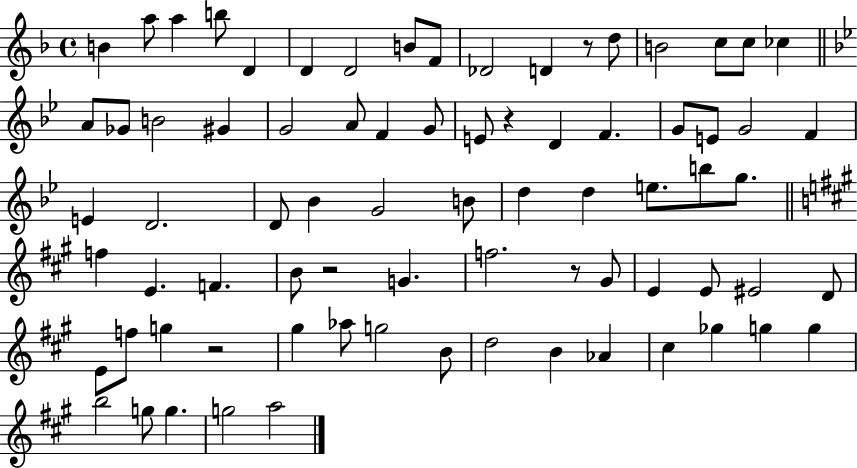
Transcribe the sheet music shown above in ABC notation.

X:1
T:
M:C
L:1/8
K:F
=B2 a a2 =b D2 | D2 D4 =B F | _D4 =D2 z =d | =B4 c c _c2 ||
K:Bb
A _G =B4 ^G2 | G4 A F2 G | =E z2 D2 F3 | G =E G4 F2 |
=E2 D6 | D B2 G4 =B | d2 d2 =e3/2 =b g3/2 ||
K:A
=f2 E3 =F3 | B z4 =G3 | =f6 z G | E2 E ^E4 D |
E =f =g2 z4 | g2 _a =g4 B | d4 B2 _A2 | c2 _g2 =g2 =g2 |
b4 =g =g3 | =g4 a4 |]